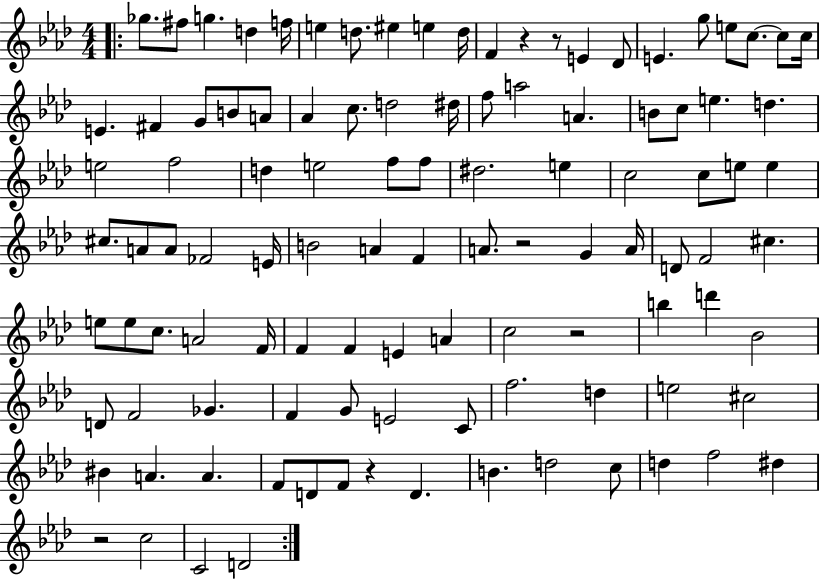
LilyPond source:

{
  \clef treble
  \numericTimeSignature
  \time 4/4
  \key aes \major
  \repeat volta 2 { \bar ".|:" ges''8. fis''8 g''4. d''4 f''16 | e''4 d''8. eis''4 e''4 d''16 | f'4 r4 r8 e'4 des'8 | e'4. g''8 e''8 c''8.~ c''8 c''16 | \break e'4. fis'4 g'8 b'8 a'8 | aes'4 c''8. d''2 dis''16 | f''8 a''2 a'4. | b'8 c''8 e''4. d''4. | \break e''2 f''2 | d''4 e''2 f''8 f''8 | dis''2. e''4 | c''2 c''8 e''8 e''4 | \break cis''8. a'8 a'8 fes'2 e'16 | b'2 a'4 f'4 | a'8. r2 g'4 a'16 | d'8 f'2 cis''4. | \break e''8 e''8 c''8. a'2 f'16 | f'4 f'4 e'4 a'4 | c''2 r2 | b''4 d'''4 bes'2 | \break d'8 f'2 ges'4. | f'4 g'8 e'2 c'8 | f''2. d''4 | e''2 cis''2 | \break bis'4 a'4. a'4. | f'8 d'8 f'8 r4 d'4. | b'4. d''2 c''8 | d''4 f''2 dis''4 | \break r2 c''2 | c'2 d'2 | }
}